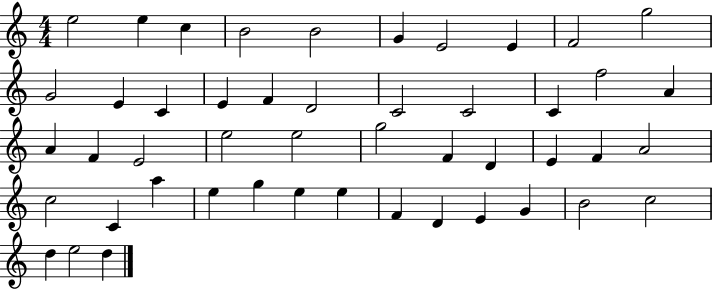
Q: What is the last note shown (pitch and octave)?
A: D5